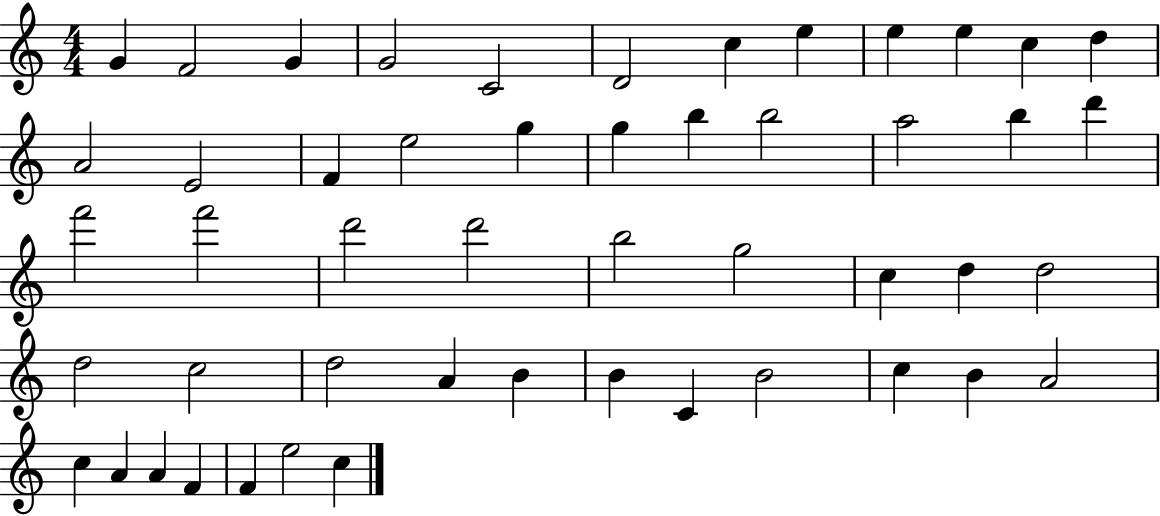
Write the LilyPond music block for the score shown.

{
  \clef treble
  \numericTimeSignature
  \time 4/4
  \key c \major
  g'4 f'2 g'4 | g'2 c'2 | d'2 c''4 e''4 | e''4 e''4 c''4 d''4 | \break a'2 e'2 | f'4 e''2 g''4 | g''4 b''4 b''2 | a''2 b''4 d'''4 | \break f'''2 f'''2 | d'''2 d'''2 | b''2 g''2 | c''4 d''4 d''2 | \break d''2 c''2 | d''2 a'4 b'4 | b'4 c'4 b'2 | c''4 b'4 a'2 | \break c''4 a'4 a'4 f'4 | f'4 e''2 c''4 | \bar "|."
}